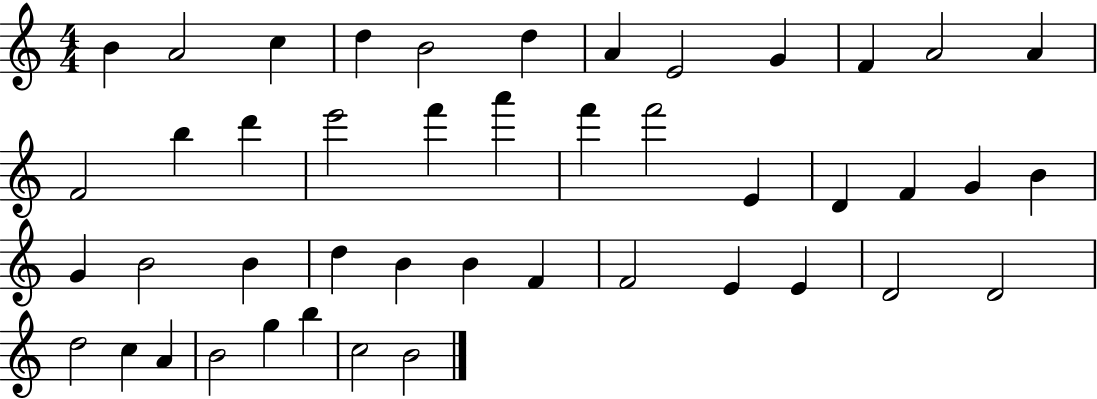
B4/q A4/h C5/q D5/q B4/h D5/q A4/q E4/h G4/q F4/q A4/h A4/q F4/h B5/q D6/q E6/h F6/q A6/q F6/q F6/h E4/q D4/q F4/q G4/q B4/q G4/q B4/h B4/q D5/q B4/q B4/q F4/q F4/h E4/q E4/q D4/h D4/h D5/h C5/q A4/q B4/h G5/q B5/q C5/h B4/h